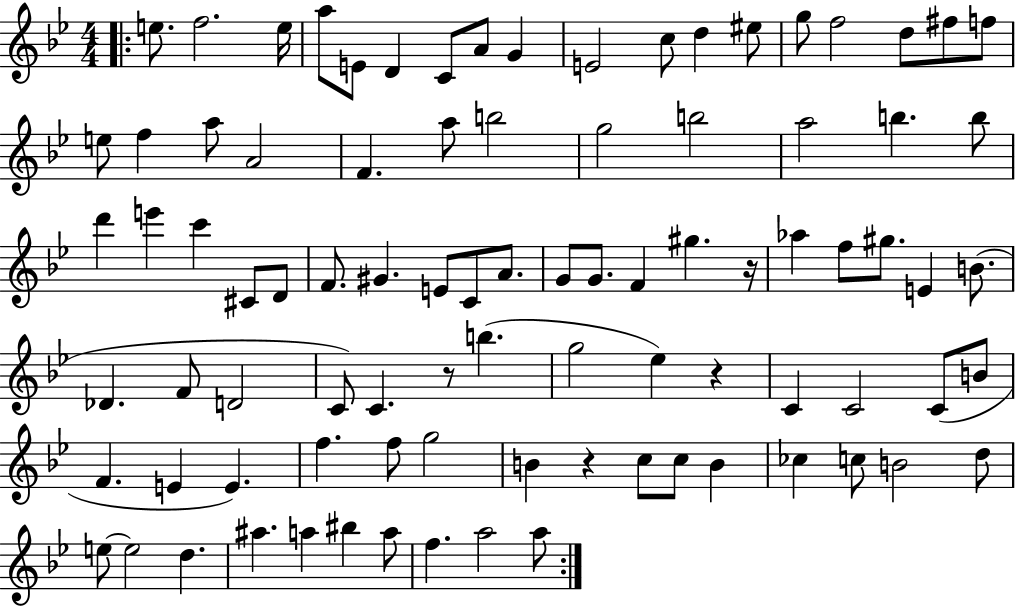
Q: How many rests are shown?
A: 4